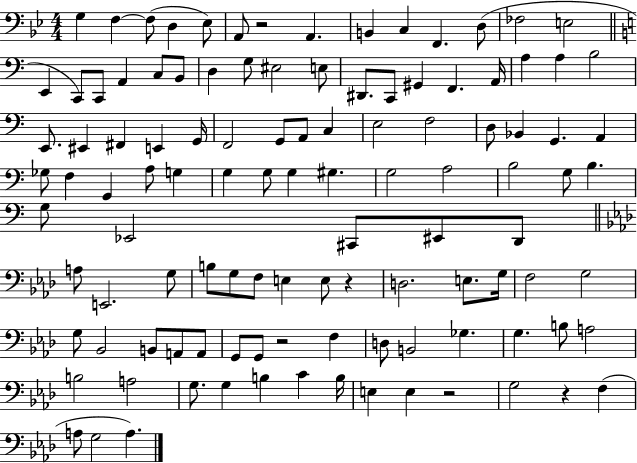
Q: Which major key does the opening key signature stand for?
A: Bb major